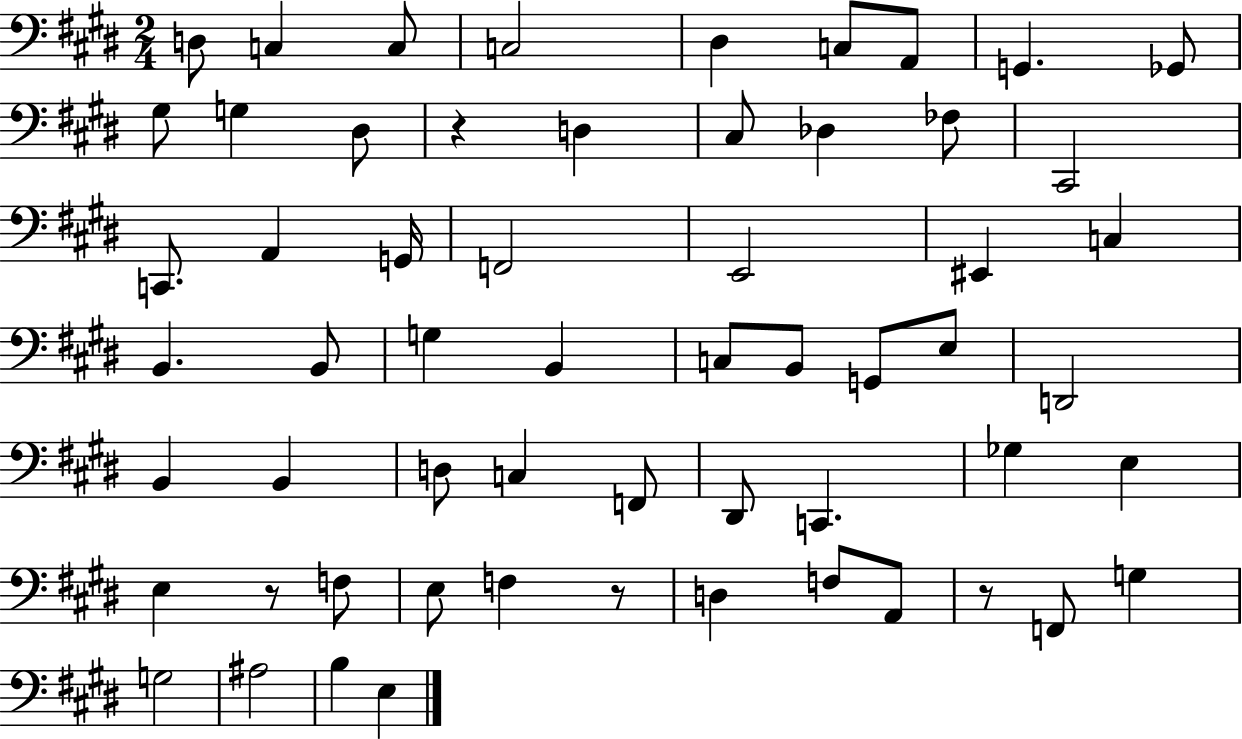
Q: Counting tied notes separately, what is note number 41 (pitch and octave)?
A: Gb3